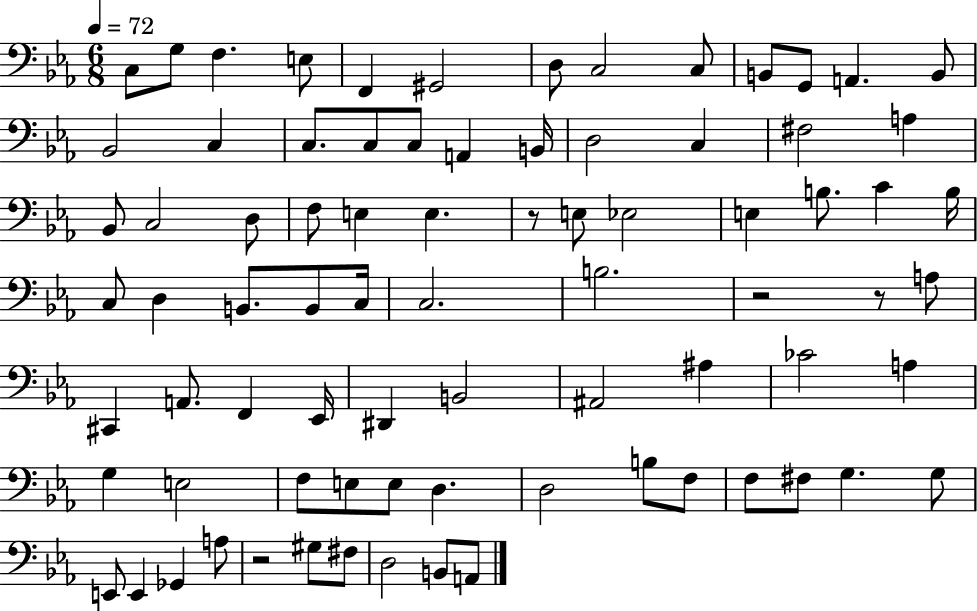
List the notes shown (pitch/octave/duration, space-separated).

C3/e G3/e F3/q. E3/e F2/q G#2/h D3/e C3/h C3/e B2/e G2/e A2/q. B2/e Bb2/h C3/q C3/e. C3/e C3/e A2/q B2/s D3/h C3/q F#3/h A3/q Bb2/e C3/h D3/e F3/e E3/q E3/q. R/e E3/e Eb3/h E3/q B3/e. C4/q B3/s C3/e D3/q B2/e. B2/e C3/s C3/h. B3/h. R/h R/e A3/e C#2/q A2/e. F2/q Eb2/s D#2/q B2/h A#2/h A#3/q Cb4/h A3/q G3/q E3/h F3/e E3/e E3/e D3/q. D3/h B3/e F3/e F3/e F#3/e G3/q. G3/e E2/e E2/q Gb2/q A3/e R/h G#3/e F#3/e D3/h B2/e A2/e